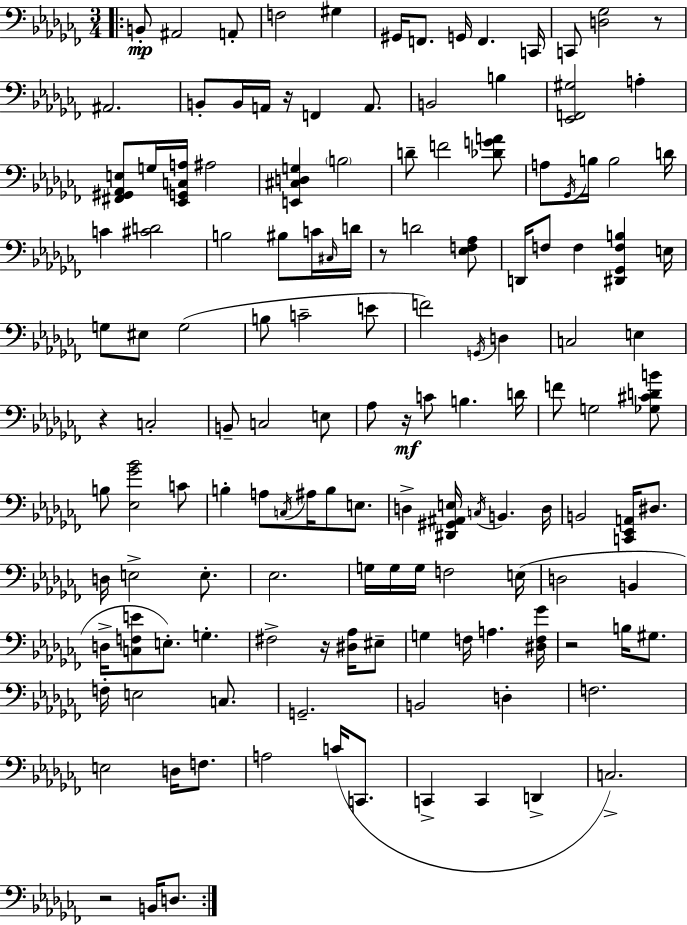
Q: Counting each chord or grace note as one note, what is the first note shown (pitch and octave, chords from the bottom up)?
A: B2